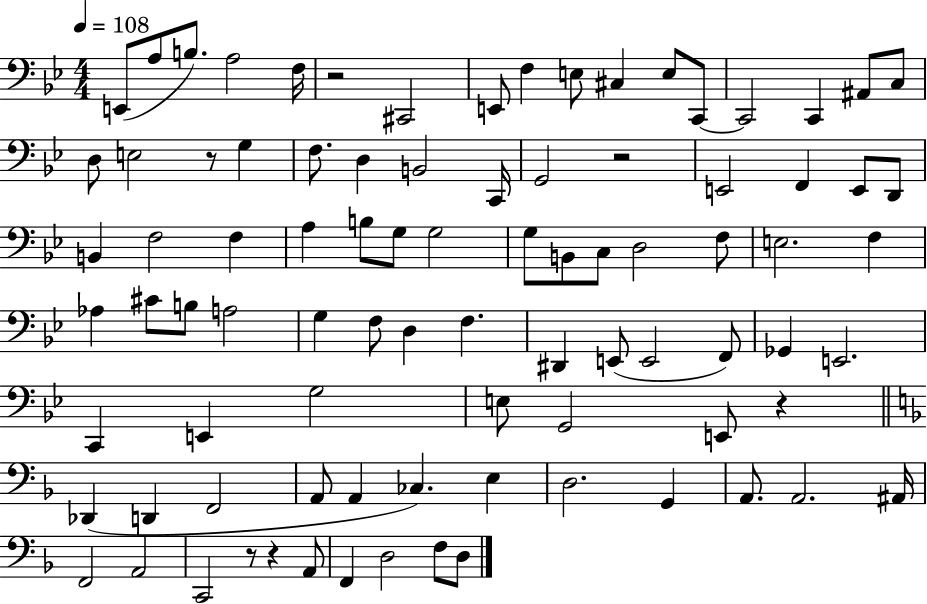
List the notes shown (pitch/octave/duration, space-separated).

E2/e A3/e B3/e. A3/h F3/s R/h C#2/h E2/e F3/q E3/e C#3/q E3/e C2/e C2/h C2/q A#2/e C3/e D3/e E3/h R/e G3/q F3/e. D3/q B2/h C2/s G2/h R/h E2/h F2/q E2/e D2/e B2/q F3/h F3/q A3/q B3/e G3/e G3/h G3/e B2/e C3/e D3/h F3/e E3/h. F3/q Ab3/q C#4/e B3/e A3/h G3/q F3/e D3/q F3/q. D#2/q E2/e E2/h F2/e Gb2/q E2/h. C2/q E2/q G3/h E3/e G2/h E2/e R/q Db2/q D2/q F2/h A2/e A2/q Cb3/q. E3/q D3/h. G2/q A2/e. A2/h. A#2/s F2/h A2/h C2/h R/e R/q A2/e F2/q D3/h F3/e D3/e